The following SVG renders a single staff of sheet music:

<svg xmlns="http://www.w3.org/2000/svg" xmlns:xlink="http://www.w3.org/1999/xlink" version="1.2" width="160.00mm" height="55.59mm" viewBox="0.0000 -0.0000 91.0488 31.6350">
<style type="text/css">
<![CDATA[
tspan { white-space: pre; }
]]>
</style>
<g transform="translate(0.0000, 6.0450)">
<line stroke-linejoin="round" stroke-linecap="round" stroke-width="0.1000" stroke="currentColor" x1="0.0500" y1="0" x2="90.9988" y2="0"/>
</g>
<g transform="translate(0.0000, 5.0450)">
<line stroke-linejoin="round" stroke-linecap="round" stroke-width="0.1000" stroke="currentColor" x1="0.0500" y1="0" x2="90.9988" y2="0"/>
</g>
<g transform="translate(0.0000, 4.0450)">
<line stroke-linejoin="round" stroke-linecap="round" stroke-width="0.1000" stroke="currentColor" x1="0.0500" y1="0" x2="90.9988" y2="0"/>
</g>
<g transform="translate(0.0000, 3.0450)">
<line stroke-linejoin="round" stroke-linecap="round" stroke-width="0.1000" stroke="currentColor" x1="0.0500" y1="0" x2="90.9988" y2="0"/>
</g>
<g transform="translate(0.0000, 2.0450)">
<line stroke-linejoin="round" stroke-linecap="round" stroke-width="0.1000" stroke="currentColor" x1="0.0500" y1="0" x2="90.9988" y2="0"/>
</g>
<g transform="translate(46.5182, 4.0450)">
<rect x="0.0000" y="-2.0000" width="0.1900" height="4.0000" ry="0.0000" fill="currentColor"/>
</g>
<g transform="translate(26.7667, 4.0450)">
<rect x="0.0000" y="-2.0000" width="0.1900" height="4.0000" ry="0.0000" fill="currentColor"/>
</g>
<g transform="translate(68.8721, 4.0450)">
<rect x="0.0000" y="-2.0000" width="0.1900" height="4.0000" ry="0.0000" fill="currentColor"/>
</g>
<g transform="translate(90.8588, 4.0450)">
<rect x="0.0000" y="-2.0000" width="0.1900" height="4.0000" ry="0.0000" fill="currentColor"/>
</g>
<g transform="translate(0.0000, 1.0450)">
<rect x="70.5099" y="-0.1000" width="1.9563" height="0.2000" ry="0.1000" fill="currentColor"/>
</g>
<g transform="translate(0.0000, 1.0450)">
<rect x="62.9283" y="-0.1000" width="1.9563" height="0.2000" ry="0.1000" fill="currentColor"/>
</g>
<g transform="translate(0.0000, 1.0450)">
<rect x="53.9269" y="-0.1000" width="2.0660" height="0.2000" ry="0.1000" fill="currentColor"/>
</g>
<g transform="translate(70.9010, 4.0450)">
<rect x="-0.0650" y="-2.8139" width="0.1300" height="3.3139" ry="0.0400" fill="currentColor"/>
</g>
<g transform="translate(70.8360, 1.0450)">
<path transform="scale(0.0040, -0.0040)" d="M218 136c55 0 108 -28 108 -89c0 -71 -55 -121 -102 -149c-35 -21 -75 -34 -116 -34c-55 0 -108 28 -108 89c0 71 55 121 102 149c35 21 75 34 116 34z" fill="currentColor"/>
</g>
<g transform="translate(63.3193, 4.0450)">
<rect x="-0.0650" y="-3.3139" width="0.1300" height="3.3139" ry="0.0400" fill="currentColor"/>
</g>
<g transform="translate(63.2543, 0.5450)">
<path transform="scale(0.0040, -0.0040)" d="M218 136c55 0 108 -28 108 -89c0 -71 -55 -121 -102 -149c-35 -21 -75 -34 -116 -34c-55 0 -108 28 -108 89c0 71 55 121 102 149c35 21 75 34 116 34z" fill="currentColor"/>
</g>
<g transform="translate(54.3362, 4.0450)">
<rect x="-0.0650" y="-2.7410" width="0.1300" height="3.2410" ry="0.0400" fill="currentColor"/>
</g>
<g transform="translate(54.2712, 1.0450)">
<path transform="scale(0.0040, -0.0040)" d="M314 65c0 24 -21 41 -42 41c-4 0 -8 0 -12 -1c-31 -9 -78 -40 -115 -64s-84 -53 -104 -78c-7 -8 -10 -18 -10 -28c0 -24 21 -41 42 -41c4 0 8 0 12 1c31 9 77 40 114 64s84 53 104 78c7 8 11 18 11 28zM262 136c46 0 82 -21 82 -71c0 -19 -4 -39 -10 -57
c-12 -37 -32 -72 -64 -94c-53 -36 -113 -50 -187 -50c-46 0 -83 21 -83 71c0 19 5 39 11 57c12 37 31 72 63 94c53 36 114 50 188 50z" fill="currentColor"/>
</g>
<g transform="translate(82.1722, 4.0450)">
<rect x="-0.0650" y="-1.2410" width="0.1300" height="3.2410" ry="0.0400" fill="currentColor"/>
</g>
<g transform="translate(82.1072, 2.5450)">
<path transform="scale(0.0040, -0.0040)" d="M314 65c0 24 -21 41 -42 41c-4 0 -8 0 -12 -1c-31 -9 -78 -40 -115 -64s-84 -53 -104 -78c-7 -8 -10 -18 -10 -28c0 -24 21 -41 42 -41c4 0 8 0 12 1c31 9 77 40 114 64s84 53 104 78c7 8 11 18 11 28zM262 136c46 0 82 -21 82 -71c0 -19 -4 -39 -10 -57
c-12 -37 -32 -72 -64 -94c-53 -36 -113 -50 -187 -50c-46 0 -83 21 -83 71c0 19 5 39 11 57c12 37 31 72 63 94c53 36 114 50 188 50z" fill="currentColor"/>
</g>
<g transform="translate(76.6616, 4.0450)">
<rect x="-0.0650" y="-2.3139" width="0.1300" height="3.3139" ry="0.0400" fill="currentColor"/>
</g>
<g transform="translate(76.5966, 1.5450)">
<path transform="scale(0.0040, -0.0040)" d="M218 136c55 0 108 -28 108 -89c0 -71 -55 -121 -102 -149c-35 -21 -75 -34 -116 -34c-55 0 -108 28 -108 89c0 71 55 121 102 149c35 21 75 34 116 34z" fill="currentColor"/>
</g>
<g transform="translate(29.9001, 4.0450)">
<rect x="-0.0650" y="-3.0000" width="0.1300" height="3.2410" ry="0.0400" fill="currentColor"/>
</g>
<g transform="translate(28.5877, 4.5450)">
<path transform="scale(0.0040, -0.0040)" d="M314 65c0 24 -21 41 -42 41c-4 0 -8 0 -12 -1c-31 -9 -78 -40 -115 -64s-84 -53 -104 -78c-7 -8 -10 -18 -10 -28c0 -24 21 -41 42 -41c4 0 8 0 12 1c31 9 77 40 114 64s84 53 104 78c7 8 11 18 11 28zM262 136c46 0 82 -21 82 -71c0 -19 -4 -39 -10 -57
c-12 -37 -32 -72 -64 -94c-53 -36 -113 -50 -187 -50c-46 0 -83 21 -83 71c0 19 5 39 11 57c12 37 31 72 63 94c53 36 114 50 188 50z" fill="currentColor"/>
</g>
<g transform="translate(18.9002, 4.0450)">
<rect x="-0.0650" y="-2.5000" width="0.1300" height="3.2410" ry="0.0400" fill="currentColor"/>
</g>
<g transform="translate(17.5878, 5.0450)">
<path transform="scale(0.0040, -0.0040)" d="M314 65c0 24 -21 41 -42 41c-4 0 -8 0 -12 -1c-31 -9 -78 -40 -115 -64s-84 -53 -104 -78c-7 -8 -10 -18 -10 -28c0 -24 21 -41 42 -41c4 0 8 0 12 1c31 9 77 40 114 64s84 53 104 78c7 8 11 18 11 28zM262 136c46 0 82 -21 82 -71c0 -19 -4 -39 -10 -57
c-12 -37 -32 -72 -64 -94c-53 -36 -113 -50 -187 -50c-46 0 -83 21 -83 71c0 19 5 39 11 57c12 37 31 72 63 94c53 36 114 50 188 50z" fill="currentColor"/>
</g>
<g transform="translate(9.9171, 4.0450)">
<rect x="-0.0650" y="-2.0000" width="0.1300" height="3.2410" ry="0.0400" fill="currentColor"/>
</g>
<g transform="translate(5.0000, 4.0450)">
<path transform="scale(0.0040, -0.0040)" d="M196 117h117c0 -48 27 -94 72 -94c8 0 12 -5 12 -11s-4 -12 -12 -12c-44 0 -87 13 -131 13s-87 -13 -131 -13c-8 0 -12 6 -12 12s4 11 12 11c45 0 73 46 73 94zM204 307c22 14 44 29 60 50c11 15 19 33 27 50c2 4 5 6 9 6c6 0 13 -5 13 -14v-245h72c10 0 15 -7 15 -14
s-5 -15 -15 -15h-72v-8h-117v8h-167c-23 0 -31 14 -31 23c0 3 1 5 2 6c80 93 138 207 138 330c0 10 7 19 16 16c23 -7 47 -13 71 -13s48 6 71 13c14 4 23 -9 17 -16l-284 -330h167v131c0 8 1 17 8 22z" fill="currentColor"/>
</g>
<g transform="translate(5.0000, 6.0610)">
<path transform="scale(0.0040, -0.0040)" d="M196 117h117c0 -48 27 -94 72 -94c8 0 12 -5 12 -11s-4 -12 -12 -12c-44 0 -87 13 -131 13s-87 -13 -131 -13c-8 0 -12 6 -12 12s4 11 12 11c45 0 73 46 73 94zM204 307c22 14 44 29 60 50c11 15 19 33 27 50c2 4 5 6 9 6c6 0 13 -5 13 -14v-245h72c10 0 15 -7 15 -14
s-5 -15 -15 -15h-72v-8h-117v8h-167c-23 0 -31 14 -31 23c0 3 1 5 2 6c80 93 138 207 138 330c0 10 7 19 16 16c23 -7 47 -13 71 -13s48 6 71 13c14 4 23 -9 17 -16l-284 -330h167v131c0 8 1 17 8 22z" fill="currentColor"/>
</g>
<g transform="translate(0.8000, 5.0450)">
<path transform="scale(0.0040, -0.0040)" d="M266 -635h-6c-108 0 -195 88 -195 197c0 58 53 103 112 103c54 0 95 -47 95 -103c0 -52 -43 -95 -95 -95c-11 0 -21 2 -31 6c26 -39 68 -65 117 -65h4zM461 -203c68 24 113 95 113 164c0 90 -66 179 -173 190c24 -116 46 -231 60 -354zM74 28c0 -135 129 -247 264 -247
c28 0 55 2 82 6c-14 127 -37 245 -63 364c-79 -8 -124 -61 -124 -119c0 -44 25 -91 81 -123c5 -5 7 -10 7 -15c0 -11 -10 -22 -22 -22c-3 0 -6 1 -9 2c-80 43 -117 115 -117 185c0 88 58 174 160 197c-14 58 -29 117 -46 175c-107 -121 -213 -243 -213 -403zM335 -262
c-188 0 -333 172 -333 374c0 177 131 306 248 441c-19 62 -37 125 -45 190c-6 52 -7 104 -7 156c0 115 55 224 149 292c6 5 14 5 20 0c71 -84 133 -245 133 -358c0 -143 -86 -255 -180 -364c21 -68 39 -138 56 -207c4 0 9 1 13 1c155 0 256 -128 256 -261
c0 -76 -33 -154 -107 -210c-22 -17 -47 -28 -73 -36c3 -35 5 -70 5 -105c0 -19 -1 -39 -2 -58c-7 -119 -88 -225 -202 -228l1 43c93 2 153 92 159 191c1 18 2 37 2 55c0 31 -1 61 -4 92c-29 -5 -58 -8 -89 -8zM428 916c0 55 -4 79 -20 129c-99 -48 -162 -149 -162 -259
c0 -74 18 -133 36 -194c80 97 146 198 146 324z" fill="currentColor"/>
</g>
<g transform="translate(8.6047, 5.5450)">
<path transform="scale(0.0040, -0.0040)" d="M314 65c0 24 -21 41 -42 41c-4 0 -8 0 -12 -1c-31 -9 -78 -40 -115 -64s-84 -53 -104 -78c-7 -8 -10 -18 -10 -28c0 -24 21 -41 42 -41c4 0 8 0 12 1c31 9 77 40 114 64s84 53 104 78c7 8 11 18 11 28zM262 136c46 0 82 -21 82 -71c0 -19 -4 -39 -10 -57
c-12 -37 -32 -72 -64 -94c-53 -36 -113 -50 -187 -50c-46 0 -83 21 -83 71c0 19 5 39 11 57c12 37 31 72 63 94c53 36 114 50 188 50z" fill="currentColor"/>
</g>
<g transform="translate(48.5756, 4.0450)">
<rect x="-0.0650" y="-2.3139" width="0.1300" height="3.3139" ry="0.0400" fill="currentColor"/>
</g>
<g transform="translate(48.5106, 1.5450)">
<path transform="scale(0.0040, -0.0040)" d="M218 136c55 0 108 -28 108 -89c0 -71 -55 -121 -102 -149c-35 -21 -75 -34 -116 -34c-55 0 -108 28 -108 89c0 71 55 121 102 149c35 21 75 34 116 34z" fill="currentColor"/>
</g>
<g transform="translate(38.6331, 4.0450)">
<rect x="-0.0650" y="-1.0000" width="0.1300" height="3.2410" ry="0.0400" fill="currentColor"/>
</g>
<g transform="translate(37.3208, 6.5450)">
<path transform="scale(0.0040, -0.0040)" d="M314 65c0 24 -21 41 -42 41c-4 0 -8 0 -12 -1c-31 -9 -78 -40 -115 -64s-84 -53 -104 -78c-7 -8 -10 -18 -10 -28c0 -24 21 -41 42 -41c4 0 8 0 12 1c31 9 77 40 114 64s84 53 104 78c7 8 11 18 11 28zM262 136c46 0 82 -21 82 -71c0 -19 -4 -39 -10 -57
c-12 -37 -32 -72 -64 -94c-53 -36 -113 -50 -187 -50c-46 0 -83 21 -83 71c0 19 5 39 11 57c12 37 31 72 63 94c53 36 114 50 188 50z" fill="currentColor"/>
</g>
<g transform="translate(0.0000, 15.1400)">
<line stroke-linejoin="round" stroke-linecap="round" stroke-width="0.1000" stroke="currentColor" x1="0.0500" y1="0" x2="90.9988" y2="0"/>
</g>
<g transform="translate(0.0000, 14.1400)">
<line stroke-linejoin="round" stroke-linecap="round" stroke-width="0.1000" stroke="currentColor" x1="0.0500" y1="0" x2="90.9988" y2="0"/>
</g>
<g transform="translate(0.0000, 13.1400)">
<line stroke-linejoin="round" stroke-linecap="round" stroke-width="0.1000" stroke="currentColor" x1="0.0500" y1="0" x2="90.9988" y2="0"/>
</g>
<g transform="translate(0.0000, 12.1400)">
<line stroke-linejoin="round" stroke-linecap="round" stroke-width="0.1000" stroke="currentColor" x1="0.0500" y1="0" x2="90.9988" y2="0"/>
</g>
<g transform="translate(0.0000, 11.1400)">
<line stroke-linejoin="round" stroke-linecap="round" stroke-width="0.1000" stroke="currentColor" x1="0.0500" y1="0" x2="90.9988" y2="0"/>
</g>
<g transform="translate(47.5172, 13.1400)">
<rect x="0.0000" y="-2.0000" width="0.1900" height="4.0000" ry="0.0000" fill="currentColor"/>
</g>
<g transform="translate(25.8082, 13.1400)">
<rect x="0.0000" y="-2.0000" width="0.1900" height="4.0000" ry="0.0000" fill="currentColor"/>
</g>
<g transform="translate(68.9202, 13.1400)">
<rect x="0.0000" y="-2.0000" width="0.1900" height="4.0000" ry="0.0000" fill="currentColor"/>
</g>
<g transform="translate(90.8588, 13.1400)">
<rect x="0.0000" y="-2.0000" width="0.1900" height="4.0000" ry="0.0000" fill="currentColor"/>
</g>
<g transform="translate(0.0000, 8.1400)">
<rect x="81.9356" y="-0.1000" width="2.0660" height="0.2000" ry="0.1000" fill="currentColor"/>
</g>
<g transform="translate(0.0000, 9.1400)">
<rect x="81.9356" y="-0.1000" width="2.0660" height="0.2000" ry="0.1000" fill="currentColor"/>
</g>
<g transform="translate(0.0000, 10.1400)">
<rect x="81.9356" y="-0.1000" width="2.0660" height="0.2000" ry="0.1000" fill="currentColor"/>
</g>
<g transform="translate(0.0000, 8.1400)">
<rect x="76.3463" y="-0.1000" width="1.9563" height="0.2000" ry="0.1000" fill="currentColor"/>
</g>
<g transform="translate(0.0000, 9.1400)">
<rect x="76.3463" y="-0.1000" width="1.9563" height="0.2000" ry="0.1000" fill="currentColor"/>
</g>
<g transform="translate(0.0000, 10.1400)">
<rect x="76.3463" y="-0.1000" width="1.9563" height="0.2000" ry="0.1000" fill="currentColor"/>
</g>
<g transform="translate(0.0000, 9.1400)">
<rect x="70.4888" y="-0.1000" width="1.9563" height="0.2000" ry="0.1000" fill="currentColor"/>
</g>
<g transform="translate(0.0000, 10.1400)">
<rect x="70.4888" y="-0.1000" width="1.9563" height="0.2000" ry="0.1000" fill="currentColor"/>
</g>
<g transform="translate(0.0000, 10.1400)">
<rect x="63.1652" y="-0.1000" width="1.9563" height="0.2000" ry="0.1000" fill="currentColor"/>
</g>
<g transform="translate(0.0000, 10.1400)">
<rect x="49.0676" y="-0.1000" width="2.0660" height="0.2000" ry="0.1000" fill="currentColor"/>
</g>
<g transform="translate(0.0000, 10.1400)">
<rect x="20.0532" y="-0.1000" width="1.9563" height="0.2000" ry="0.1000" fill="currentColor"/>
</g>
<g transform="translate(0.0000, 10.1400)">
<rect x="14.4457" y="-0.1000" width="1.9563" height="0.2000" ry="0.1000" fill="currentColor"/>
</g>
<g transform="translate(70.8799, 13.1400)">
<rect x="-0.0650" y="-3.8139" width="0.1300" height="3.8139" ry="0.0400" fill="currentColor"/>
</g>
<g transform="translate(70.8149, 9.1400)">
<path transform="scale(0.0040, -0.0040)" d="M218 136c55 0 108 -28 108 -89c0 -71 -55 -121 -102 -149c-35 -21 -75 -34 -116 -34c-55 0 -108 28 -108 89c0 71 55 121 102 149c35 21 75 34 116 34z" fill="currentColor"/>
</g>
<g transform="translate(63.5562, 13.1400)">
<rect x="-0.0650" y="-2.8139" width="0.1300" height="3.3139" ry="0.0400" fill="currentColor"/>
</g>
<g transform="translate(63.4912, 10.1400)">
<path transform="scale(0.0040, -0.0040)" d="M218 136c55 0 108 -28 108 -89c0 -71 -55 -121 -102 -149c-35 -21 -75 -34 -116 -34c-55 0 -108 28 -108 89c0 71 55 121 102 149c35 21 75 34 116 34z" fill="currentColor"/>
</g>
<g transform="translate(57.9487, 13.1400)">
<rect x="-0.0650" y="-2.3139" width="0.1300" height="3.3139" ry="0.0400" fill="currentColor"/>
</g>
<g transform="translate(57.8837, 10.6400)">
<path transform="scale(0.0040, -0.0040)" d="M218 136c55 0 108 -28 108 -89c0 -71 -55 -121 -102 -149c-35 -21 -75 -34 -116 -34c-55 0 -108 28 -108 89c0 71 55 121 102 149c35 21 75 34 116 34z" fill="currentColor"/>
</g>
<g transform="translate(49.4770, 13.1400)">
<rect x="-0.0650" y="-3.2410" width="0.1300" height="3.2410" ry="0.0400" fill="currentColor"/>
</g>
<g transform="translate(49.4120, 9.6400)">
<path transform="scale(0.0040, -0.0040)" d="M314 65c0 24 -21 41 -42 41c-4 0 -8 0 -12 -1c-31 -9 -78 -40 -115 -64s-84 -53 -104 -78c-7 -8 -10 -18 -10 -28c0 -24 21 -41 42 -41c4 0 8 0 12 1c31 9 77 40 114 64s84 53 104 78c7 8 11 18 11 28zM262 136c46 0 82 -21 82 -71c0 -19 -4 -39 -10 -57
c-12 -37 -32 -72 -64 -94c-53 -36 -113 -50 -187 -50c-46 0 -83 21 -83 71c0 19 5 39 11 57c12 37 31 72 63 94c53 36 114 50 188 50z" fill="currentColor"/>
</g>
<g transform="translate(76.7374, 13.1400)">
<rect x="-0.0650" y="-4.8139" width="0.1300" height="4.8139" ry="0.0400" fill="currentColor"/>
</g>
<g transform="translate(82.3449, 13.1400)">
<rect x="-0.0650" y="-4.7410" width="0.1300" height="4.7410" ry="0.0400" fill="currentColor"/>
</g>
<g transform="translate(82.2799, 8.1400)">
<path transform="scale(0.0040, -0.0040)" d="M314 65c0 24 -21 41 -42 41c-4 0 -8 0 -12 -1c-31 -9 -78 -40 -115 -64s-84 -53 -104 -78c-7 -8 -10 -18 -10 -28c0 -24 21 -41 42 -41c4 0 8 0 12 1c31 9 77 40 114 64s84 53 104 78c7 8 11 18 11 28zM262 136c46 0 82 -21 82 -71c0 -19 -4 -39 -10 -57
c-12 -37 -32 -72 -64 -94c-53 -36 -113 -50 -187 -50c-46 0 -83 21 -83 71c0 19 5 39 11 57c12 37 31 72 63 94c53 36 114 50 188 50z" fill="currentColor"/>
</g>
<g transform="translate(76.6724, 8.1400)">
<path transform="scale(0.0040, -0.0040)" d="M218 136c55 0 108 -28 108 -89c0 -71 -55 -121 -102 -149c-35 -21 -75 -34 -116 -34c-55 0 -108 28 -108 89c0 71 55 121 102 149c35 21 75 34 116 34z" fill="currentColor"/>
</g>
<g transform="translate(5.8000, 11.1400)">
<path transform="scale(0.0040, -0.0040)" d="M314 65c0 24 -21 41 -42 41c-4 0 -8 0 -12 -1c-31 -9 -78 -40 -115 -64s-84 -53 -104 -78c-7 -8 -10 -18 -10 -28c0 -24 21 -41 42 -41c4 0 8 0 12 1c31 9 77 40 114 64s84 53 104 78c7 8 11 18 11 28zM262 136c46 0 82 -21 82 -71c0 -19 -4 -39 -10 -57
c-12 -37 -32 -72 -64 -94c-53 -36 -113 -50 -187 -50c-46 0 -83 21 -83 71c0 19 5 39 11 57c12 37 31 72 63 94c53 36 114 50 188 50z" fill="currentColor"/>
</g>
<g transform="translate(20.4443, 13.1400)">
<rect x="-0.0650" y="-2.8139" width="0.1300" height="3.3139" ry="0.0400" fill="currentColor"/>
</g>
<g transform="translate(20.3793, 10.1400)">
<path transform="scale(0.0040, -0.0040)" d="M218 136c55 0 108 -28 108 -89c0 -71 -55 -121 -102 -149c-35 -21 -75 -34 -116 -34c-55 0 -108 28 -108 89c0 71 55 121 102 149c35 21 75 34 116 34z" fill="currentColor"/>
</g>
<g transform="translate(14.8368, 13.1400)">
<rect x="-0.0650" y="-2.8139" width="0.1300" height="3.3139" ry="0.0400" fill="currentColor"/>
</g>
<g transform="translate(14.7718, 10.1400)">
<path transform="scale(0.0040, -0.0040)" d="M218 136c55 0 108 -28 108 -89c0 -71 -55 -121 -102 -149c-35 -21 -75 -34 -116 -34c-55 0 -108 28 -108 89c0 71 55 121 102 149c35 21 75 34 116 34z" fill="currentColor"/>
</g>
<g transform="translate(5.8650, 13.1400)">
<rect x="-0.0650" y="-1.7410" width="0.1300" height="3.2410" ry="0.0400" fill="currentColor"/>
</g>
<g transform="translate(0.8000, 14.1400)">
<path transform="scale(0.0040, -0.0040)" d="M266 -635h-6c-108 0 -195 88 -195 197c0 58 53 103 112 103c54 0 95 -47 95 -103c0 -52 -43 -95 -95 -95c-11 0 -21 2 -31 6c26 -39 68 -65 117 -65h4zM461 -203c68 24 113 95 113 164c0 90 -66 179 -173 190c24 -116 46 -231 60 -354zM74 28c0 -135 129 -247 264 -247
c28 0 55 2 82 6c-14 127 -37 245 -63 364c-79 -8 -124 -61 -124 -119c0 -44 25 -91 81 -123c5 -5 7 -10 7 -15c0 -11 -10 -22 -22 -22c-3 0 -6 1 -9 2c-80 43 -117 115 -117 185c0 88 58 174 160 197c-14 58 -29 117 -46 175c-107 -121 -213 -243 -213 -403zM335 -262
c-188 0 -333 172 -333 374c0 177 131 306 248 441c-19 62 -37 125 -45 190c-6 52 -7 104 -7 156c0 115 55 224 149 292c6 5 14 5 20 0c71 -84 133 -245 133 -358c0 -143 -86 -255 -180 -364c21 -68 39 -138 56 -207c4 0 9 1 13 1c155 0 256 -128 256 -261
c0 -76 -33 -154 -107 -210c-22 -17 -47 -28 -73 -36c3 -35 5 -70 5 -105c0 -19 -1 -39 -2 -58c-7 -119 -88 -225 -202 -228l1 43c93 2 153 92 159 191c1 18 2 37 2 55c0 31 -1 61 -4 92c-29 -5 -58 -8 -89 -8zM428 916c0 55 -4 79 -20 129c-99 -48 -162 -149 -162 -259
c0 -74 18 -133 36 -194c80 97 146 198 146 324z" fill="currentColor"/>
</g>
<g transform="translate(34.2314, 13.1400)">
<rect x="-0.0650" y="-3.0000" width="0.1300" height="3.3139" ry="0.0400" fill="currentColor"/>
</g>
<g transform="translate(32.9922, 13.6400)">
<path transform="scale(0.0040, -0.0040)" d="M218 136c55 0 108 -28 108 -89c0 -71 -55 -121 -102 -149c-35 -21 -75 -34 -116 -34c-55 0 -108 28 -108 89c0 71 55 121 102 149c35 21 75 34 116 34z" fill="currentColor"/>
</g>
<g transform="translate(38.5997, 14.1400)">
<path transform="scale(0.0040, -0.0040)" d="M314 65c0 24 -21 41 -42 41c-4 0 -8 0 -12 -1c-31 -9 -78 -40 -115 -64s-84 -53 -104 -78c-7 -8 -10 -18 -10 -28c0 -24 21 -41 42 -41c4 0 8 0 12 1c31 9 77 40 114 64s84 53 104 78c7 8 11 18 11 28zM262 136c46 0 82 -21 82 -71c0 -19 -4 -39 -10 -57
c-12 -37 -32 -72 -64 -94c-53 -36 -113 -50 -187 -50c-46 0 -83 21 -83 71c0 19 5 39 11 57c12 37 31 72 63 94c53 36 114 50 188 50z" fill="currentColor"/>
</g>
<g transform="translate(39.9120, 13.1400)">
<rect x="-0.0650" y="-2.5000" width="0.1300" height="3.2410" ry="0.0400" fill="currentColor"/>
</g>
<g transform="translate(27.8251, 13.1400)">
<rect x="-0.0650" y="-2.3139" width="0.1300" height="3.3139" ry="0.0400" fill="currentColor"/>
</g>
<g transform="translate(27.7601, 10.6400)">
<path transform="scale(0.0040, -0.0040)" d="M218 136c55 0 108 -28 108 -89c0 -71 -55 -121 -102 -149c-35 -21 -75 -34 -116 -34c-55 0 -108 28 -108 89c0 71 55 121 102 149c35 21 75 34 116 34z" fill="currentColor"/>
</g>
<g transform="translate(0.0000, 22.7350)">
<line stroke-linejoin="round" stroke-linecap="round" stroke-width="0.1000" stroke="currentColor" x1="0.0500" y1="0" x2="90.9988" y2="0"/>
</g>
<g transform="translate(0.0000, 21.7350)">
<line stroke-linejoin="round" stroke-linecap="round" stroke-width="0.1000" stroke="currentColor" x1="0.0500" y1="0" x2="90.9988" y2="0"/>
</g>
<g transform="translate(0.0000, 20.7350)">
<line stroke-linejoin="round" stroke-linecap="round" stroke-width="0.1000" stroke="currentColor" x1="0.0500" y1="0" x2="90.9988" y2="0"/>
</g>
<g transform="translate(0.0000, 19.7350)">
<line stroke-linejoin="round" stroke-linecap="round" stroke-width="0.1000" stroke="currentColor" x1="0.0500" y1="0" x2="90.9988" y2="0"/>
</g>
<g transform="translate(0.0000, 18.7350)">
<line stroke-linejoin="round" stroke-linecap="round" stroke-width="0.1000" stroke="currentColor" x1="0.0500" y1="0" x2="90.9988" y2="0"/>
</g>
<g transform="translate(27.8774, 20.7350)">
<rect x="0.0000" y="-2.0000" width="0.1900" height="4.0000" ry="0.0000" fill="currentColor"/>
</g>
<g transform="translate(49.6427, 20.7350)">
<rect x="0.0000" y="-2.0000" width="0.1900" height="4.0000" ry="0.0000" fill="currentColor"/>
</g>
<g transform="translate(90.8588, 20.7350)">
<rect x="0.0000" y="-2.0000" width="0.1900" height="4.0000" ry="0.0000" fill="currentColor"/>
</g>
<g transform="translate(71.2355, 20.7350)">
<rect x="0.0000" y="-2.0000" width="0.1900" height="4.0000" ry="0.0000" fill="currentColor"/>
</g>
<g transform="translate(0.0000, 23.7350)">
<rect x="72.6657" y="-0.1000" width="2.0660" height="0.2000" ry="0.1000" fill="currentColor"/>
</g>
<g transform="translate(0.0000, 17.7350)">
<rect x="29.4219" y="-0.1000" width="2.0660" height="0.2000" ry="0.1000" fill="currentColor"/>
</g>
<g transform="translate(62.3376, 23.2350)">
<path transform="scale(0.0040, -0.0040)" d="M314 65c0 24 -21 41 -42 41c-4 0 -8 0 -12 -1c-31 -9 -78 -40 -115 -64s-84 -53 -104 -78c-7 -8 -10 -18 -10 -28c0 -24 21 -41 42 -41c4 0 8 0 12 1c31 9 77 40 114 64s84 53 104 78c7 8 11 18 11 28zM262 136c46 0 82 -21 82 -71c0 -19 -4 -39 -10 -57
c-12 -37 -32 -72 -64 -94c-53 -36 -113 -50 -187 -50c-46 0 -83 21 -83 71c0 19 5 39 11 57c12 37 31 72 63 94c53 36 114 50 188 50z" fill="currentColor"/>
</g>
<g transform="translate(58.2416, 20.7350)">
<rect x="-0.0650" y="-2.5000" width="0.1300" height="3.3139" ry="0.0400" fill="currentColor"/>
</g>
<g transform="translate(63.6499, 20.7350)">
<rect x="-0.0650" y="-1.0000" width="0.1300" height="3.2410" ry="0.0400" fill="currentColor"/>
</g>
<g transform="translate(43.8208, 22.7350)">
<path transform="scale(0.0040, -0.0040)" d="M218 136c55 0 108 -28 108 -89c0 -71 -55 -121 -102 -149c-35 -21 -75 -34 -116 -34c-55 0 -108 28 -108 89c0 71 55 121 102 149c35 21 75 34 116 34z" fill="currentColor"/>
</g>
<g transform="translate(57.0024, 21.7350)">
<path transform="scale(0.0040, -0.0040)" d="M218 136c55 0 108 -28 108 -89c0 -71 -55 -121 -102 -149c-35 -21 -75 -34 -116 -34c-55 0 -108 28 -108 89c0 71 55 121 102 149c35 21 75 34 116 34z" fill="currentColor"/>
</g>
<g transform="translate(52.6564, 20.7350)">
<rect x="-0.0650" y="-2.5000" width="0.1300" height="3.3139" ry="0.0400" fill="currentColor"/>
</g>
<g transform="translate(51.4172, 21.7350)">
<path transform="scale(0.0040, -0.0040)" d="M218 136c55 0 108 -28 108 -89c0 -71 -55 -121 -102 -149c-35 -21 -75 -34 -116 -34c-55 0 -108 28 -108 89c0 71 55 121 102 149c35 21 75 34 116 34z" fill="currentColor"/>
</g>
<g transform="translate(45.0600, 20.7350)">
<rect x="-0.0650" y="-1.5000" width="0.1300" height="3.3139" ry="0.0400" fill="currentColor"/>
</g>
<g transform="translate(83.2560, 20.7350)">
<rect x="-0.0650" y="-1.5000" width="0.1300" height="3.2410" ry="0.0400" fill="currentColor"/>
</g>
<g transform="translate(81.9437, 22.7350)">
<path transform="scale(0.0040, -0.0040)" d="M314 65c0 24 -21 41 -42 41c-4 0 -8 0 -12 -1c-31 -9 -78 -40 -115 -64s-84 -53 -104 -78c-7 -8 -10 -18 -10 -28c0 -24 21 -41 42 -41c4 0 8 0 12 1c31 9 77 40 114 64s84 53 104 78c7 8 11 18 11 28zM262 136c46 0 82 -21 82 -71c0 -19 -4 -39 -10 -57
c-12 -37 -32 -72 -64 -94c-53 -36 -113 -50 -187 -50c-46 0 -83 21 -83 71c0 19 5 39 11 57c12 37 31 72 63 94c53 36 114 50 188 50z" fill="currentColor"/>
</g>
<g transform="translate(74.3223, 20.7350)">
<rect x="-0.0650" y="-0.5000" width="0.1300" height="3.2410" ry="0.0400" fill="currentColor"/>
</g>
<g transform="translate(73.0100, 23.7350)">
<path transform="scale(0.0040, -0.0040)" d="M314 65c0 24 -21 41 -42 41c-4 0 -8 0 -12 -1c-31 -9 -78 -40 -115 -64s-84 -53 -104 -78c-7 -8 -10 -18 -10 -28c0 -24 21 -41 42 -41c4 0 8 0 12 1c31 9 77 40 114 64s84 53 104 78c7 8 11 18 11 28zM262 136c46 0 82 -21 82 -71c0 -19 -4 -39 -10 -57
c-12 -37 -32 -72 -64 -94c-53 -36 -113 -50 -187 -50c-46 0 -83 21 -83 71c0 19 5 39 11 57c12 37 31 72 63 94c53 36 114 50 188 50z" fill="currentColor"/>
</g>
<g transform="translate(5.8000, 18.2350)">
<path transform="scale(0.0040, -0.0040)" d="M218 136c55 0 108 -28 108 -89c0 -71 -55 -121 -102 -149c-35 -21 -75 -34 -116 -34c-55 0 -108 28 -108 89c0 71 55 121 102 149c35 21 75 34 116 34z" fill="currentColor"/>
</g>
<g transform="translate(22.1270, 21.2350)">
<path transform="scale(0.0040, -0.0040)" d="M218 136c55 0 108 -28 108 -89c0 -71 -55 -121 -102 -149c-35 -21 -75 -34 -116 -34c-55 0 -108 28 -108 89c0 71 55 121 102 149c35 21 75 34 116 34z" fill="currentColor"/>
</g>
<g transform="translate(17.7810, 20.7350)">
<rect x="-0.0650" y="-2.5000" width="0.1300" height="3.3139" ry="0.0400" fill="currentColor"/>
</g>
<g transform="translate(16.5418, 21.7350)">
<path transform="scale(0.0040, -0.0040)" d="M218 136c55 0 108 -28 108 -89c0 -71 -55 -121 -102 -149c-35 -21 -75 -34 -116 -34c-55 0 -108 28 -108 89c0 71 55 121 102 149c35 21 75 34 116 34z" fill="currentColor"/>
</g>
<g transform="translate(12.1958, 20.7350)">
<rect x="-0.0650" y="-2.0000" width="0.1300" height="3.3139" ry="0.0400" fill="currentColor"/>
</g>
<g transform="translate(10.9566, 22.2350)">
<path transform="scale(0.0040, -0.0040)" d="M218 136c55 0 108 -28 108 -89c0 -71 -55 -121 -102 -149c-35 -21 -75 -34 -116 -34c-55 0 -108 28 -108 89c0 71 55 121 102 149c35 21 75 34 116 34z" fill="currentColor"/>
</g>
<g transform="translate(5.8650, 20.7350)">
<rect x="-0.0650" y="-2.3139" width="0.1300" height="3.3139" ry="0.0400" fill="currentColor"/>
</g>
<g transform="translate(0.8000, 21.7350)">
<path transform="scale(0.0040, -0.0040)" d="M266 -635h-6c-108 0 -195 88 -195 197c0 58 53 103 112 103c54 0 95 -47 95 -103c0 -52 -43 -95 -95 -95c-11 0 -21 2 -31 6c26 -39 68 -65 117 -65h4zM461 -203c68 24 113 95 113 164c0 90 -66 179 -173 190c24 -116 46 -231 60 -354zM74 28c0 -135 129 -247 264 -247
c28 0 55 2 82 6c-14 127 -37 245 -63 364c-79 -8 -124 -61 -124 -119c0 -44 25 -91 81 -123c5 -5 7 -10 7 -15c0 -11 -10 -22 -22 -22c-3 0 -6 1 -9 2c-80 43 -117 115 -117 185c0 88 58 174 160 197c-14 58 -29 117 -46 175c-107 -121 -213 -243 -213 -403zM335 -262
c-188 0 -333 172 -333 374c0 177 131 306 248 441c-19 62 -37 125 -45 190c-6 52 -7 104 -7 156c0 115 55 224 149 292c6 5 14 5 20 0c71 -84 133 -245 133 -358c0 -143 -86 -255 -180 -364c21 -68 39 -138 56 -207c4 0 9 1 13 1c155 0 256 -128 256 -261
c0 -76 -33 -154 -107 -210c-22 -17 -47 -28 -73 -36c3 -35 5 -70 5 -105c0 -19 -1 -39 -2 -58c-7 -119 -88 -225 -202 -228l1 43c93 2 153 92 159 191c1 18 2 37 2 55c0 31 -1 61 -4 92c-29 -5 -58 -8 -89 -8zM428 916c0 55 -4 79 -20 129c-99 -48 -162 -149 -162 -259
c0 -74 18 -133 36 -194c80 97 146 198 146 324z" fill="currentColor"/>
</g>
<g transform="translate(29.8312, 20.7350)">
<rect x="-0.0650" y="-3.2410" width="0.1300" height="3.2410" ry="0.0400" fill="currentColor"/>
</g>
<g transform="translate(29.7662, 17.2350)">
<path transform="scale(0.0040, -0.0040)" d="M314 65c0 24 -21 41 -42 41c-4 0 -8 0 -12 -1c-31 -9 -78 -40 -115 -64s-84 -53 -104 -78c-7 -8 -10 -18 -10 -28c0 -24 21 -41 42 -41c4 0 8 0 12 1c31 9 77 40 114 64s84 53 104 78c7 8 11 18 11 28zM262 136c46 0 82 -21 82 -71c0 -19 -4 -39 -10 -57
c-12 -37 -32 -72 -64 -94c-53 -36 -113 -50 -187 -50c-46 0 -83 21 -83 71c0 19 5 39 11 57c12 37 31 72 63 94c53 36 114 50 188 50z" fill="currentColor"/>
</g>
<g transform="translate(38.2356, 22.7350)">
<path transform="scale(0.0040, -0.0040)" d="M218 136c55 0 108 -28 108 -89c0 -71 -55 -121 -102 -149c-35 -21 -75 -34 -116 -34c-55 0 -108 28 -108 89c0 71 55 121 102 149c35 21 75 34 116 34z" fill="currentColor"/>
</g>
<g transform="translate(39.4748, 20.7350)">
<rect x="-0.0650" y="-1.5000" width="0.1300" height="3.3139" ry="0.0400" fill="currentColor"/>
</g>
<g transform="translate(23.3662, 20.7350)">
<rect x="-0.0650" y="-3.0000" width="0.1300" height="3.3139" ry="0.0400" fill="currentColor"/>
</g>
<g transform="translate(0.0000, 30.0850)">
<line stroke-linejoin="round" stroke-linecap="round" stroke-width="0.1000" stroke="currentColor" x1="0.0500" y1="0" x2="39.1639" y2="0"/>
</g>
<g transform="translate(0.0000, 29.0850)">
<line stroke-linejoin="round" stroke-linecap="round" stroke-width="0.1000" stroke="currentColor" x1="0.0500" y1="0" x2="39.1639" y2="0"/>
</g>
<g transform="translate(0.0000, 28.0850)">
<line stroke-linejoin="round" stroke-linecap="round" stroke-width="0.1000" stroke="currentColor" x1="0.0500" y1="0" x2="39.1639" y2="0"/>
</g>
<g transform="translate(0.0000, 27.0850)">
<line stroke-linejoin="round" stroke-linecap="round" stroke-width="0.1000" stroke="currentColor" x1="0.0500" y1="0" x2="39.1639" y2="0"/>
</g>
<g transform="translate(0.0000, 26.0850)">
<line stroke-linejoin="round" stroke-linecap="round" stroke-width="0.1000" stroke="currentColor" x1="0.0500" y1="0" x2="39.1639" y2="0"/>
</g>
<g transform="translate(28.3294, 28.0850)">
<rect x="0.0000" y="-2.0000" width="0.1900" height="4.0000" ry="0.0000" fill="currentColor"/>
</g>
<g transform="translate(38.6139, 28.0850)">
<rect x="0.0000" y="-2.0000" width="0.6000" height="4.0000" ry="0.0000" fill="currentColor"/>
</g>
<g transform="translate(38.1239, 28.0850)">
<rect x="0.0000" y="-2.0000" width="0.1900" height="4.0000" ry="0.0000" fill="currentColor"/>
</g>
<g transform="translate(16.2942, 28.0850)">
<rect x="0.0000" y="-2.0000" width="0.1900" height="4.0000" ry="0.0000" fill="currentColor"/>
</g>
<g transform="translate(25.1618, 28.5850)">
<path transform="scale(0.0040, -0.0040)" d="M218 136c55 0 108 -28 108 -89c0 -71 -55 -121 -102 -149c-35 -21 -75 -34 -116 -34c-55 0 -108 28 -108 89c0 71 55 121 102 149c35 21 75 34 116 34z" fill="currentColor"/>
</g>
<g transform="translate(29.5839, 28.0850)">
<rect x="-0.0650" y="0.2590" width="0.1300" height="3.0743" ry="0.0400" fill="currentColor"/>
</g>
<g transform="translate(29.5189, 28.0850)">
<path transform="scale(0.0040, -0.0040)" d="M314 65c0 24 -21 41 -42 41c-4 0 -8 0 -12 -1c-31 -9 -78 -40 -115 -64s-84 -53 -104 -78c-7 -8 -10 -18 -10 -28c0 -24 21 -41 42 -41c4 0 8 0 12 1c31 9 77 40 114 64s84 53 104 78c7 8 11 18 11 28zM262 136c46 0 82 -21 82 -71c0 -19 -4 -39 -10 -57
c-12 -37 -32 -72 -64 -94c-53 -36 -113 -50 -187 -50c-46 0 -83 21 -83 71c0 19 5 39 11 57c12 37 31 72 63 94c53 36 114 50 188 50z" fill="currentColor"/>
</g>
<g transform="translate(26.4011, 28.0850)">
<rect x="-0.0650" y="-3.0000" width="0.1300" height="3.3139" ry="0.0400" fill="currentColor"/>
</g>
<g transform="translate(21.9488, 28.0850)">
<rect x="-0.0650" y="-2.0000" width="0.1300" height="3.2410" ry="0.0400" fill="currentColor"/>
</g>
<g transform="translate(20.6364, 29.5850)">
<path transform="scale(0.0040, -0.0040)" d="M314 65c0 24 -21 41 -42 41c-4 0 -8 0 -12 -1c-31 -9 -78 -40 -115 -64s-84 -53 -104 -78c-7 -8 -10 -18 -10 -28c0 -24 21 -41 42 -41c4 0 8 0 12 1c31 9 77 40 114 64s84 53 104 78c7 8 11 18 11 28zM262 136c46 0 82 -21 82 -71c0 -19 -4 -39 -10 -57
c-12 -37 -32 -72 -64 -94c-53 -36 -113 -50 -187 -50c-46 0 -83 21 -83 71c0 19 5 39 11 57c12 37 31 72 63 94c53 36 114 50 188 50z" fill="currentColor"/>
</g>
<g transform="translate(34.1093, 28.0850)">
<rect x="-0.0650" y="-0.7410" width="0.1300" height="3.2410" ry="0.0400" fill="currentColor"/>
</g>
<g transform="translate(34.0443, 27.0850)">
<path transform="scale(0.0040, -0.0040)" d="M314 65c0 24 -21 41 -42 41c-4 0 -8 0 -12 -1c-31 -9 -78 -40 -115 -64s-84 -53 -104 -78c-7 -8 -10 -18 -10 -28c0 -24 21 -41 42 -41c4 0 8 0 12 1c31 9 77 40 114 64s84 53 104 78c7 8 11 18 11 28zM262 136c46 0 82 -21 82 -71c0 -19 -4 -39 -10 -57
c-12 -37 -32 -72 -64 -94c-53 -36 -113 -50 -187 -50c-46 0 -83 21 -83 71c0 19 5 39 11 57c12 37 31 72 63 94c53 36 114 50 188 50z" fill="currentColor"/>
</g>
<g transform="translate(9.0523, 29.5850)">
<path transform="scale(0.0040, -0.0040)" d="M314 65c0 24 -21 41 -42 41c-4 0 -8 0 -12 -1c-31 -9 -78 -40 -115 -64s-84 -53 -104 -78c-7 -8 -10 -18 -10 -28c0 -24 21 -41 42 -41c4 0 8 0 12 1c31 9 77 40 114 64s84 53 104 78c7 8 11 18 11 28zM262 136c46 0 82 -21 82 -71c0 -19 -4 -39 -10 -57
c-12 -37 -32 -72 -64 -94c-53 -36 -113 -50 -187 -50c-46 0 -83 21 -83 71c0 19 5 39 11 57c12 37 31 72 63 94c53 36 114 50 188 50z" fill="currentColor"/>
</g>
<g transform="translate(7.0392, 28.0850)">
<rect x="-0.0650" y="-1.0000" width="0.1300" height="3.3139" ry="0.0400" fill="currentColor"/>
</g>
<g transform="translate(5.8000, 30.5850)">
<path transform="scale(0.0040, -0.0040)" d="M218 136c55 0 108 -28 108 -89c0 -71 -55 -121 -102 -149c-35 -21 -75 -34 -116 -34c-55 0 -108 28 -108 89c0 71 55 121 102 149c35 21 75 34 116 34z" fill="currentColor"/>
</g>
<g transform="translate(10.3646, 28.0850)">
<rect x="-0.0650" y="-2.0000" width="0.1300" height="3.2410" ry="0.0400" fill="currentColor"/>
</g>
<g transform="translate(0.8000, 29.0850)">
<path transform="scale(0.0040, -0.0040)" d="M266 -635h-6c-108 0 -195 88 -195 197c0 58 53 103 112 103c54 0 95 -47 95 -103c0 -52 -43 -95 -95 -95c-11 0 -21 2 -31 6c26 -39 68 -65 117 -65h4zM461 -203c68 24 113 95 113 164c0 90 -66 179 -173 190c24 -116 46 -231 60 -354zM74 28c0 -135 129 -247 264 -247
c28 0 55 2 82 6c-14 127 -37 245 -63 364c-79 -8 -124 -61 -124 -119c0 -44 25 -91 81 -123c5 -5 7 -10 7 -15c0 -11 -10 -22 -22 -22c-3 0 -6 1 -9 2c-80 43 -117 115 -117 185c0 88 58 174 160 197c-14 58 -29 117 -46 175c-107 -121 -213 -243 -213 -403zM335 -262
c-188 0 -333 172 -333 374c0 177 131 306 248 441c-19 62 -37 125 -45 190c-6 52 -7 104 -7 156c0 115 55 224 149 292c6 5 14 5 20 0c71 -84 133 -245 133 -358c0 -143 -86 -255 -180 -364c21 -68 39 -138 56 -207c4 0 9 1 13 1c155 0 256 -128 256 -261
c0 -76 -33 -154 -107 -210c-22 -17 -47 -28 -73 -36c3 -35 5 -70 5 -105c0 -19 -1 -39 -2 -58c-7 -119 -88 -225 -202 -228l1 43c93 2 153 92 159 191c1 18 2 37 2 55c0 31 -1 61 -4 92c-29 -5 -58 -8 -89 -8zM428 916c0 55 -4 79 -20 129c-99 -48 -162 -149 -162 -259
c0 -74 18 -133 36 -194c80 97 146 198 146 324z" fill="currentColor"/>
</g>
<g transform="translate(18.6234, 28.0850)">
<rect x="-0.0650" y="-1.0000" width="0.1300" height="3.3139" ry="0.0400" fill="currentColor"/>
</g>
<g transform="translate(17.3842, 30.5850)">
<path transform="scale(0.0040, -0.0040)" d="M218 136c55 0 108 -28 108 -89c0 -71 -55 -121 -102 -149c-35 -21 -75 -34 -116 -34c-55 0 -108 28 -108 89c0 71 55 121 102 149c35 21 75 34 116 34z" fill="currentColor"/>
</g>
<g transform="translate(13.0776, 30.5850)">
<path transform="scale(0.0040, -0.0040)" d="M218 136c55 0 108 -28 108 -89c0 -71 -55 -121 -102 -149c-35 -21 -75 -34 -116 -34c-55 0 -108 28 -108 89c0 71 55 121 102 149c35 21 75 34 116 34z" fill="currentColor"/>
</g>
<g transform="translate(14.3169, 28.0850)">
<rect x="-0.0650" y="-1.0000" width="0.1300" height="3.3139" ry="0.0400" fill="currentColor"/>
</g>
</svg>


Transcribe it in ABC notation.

X:1
T:
M:4/4
L:1/8
K:C
F4 G4 | A4 D4 | g2 a4 b2 | a2 g2 e4 |
f4 a2 a2 | g2 A2 G4 | b4 g2 a2 | c'2 e'2 e'4 |
g2 F2 G2 A2 | b4 E2 E2 | G2 G2 D4 | C4 E4 |
D2 F4 D2 | D2 F4 A2 | B4 d4 |]